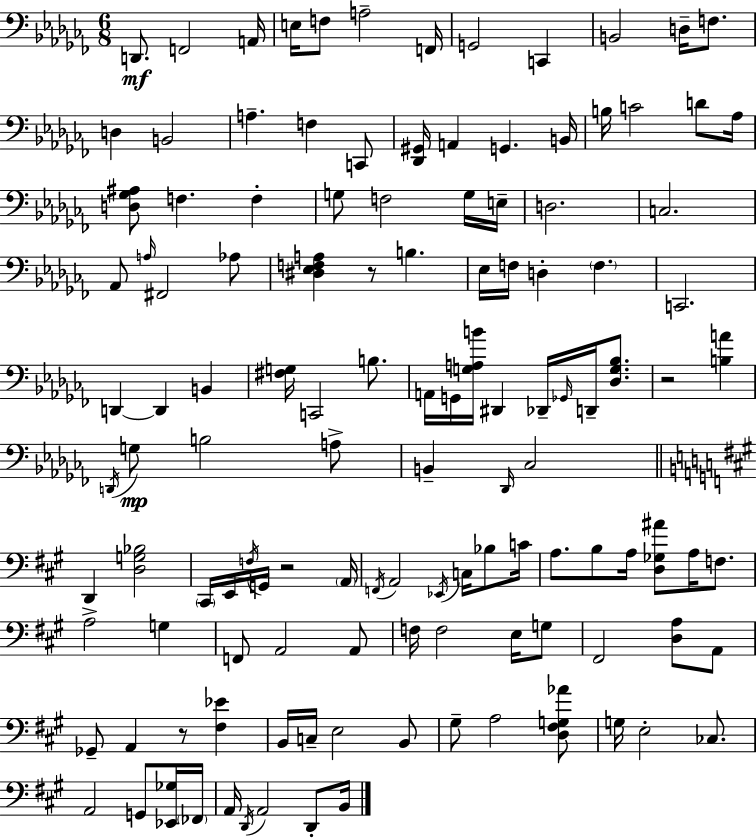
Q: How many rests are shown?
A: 4